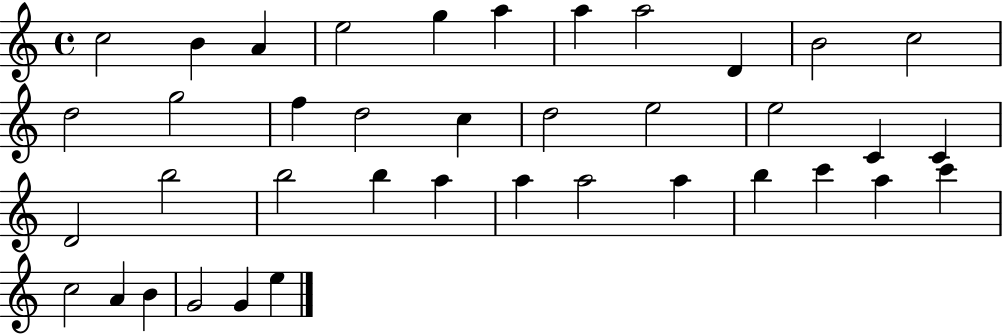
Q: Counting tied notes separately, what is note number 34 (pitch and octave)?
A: C5